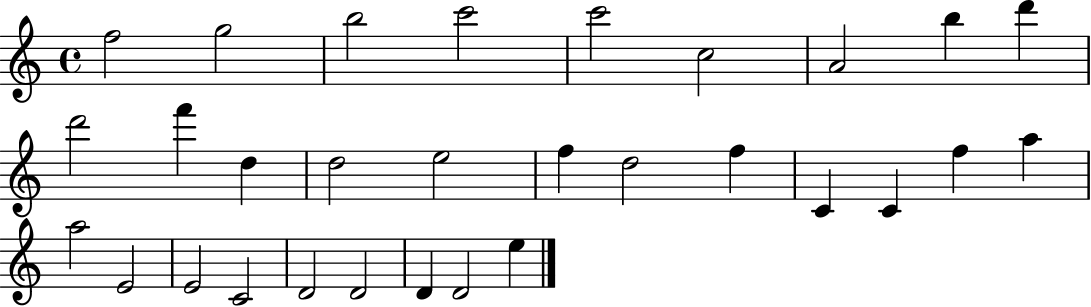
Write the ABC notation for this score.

X:1
T:
M:C
L:1/8
K:C
f4 g4 | b4 c'4 | c'4 c4 | A4 b2 d'2 |
d'4 f'2 d2 | d4 e4 | f2 d4 f2 | C2 C2 f2 a2 |
a4 E4 | E4 C4 | D4 D4 | D2 D4 e2 |]